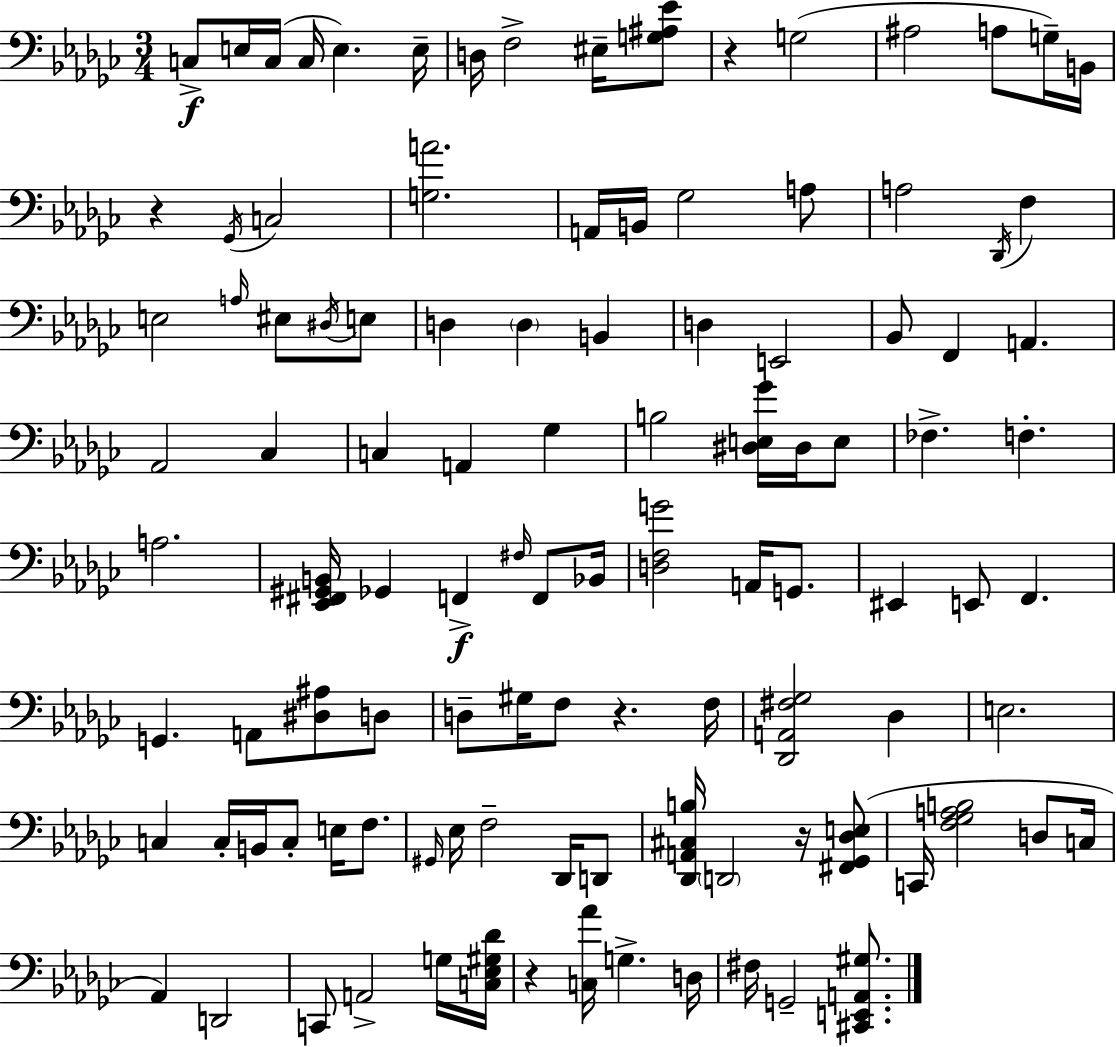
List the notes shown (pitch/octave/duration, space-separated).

C3/e E3/s C3/s C3/s E3/q. E3/s D3/s F3/h E#3/s [G3,A#3,Eb4]/e R/q G3/h A#3/h A3/e G3/s B2/s R/q {Gb2/s} C3/h [G3,A4]/h. A2/s B2/s Gb3/h A3/e A3/h {Db2/s} F3/q E3/h {A3/s} E#3/e {D#3/s} E3/e D3/q D3/q B2/q D3/q E2/h Bb2/e F2/q A2/q. Ab2/h Cb3/q C3/q A2/q Gb3/q B3/h [D#3,E3,Gb4]/s D#3/s E3/e Fb3/q. F3/q. A3/h. [Eb2,F#2,G#2,B2]/s Gb2/q F2/q {F#3/s} F2/e Bb2/s [D3,F3,G4]/h A2/s G2/e. E#2/q E2/e F2/q. G2/q. A2/e [D#3,A#3]/e D3/e D3/e G#3/s F3/e R/q. F3/s [Db2,A2,F#3,Gb3]/h Db3/q E3/h. C3/q C3/s B2/s C3/e E3/s F3/e. {G#2/s} Eb3/s F3/h Db2/s D2/e [Db2,A2,C#3,B3]/s D2/h R/s [F#2,Gb2,Db3,E3]/e C2/s [F3,Gb3,A3,B3]/h D3/e C3/s Ab2/q D2/h C2/e A2/h G3/s [C3,Eb3,G#3,Db4]/s R/q [C3,Ab4]/s G3/q. D3/s F#3/s G2/h [C#2,E2,A2,G#3]/e.